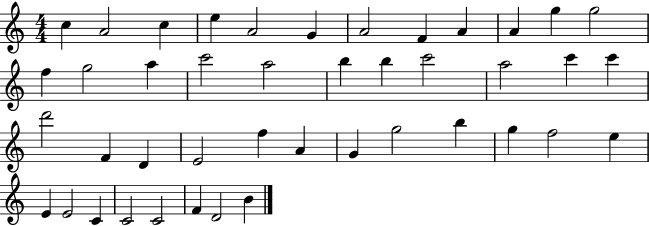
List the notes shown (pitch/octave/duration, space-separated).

C5/q A4/h C5/q E5/q A4/h G4/q A4/h F4/q A4/q A4/q G5/q G5/h F5/q G5/h A5/q C6/h A5/h B5/q B5/q C6/h A5/h C6/q C6/q D6/h F4/q D4/q E4/h F5/q A4/q G4/q G5/h B5/q G5/q F5/h E5/q E4/q E4/h C4/q C4/h C4/h F4/q D4/h B4/q